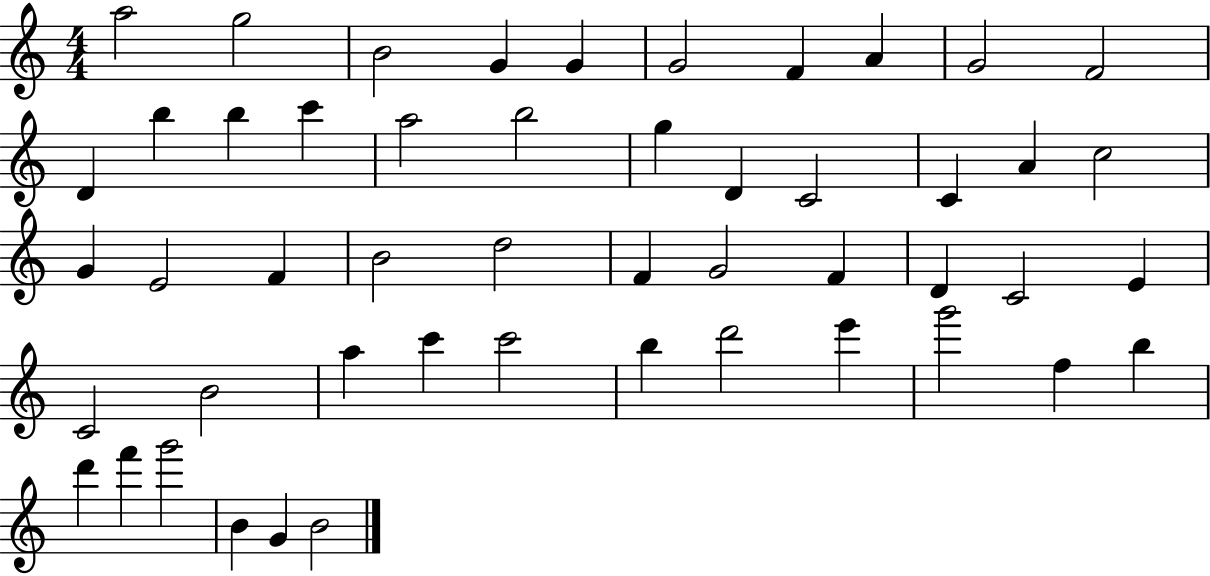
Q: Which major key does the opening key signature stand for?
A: C major